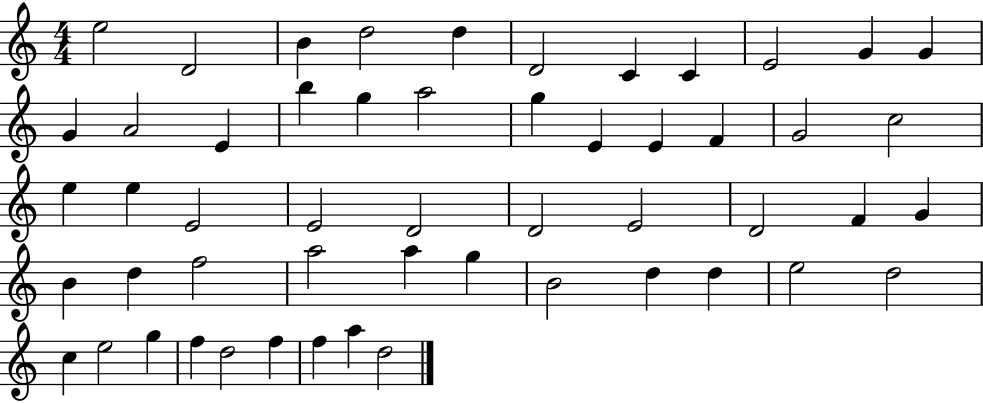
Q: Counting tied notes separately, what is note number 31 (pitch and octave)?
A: D4